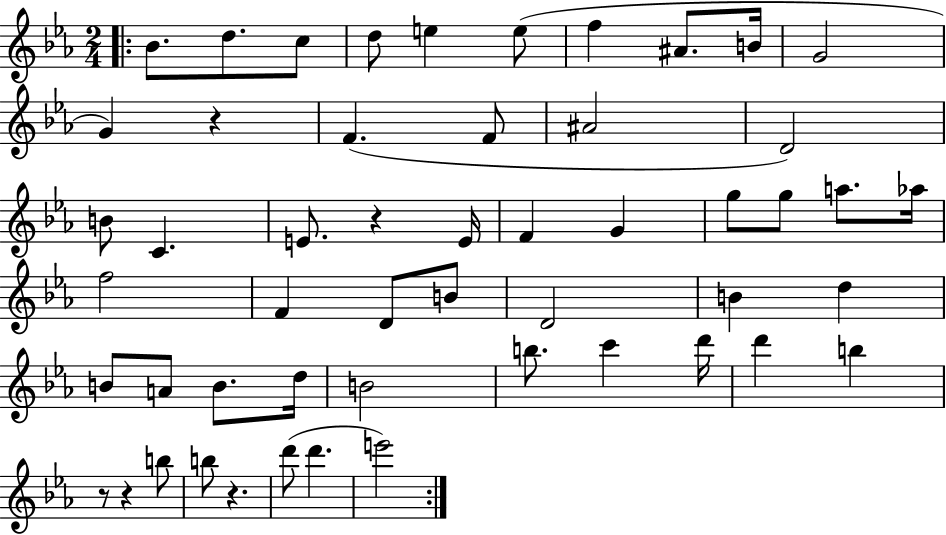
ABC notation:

X:1
T:
M:2/4
L:1/8
K:Eb
|: B3/2 d3/2 c | d =e2 (=e | f2 ^A3/2 =B/2 | G4 |
G2) z2 | (F3 F | ^A4 | D4) |
=B C3 | =E3/2 z2 =E/2 | F2 G2 | g g =a3/2 _a/2 |
f4 | F2 D =B | D4 | =B2 d2 |
=B =A =B3/2 d/2 | =B4 | =b3/2 c'2 d'/2 | d'2 =b2 |
z z2 =b | =b z3 | (d' d'3 | =e'4) :|